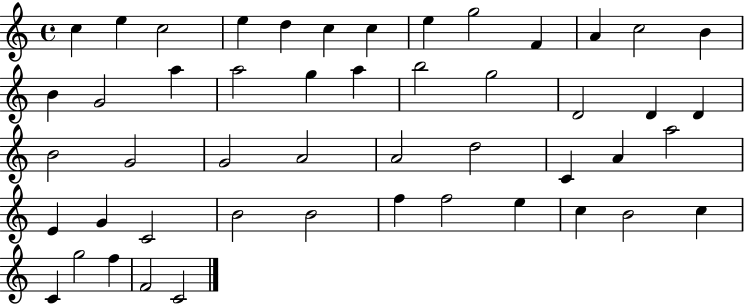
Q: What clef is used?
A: treble